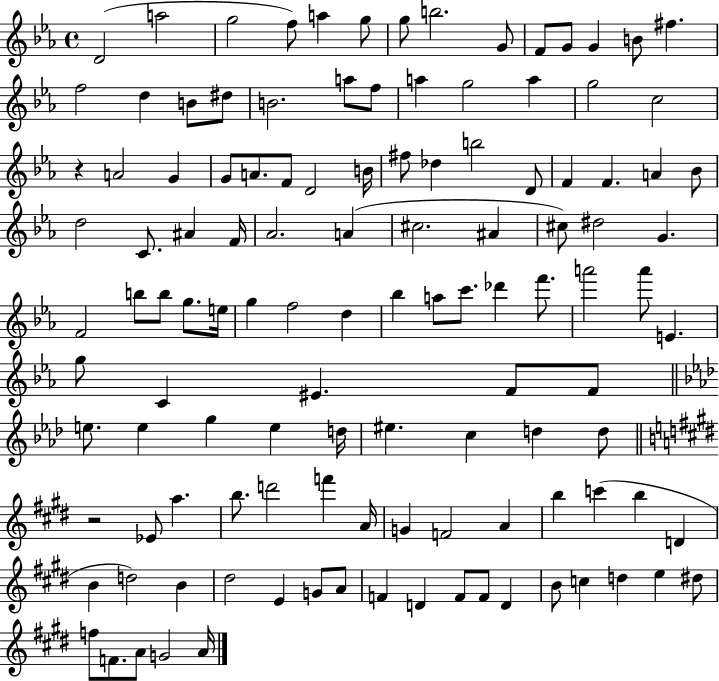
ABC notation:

X:1
T:
M:C
L:1/8
K:Eb
(D4 =a4 | g4 f) =a2 g | g =b6 G | F G G2 =B ^f3 |
f4 d2 =B ^d | =B6 =a f | =a2 g4 =a2 | g4 c4 |
z2 =A4 G2 | G =A3/2 F D4 =B/2 | ^f _d2 =b4 =D | F2 F3 =A2 B |
d4 C3/2 ^A2 F/2 | A6 (=A2 | ^c6 ^A2 | ^c) ^d4 G3 |
F4 =b =b g3/2 =e/2 | g2 f4 d2 | b2 =a c'3/2 _d'2 f'3/2 | =a'4 =a' =E3 |
g C2 ^E3 F F ||
K:Ab
=e3/2 =e2 g2 =e2 =d/2 | ^e3 c2 =d2 =d ||
K:E
z4 _E a3 | b3/2 =d'4 =f'2 A/2 | =G2 =F4 A2 | b2 (=c'2 b2 =D2 |
B2 =d4) B2 | d4 E2 =G A | =F2 =D2 =F =F =D2 | B =c2 =d2 e2 ^d |
=f =F3/2 A =G4 A/2 |]